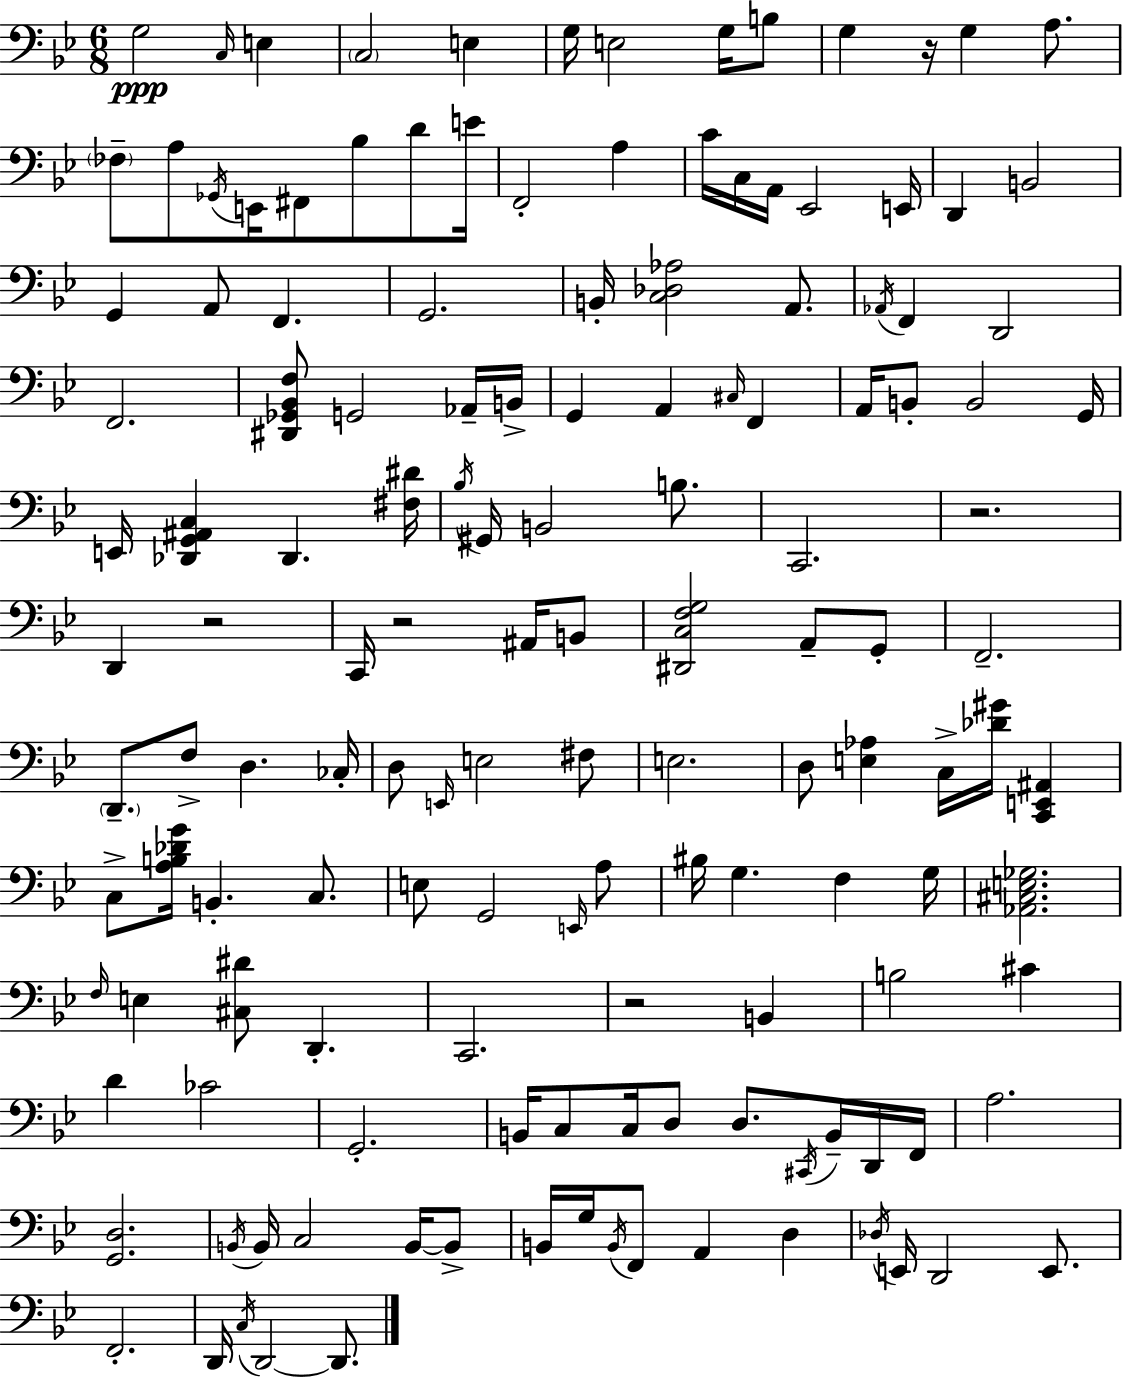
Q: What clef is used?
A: bass